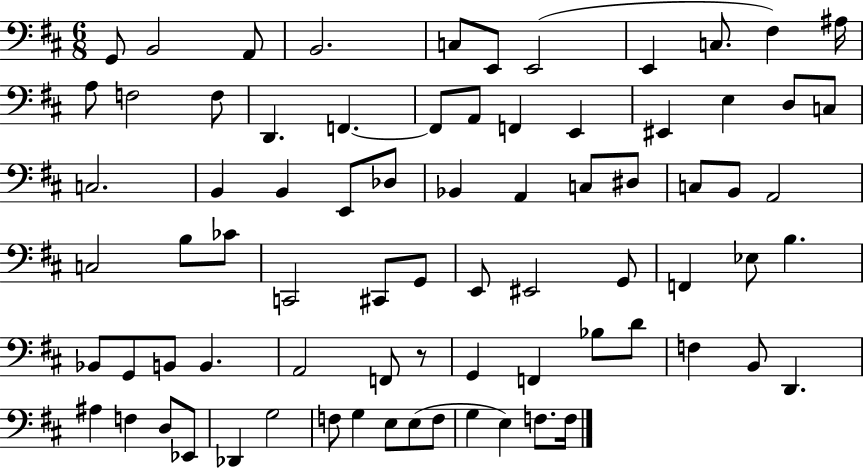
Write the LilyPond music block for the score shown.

{
  \clef bass
  \numericTimeSignature
  \time 6/8
  \key d \major
  g,8 b,2 a,8 | b,2. | c8 e,8 e,2( | e,4 c8. fis4) ais16 | \break a8 f2 f8 | d,4. f,4.~ | f,8 a,8 f,4 e,4 | eis,4 e4 d8 c8 | \break c2. | b,4 b,4 e,8 des8 | bes,4 a,4 c8 dis8 | c8 b,8 a,2 | \break c2 b8 ces'8 | c,2 cis,8 g,8 | e,8 eis,2 g,8 | f,4 ees8 b4. | \break bes,8 g,8 b,8 b,4. | a,2 f,8 r8 | g,4 f,4 bes8 d'8 | f4 b,8 d,4. | \break ais4 f4 d8 ees,8 | des,4 g2 | f8 g4 e8 e8( f8 | g4 e4) f8. f16 | \break \bar "|."
}